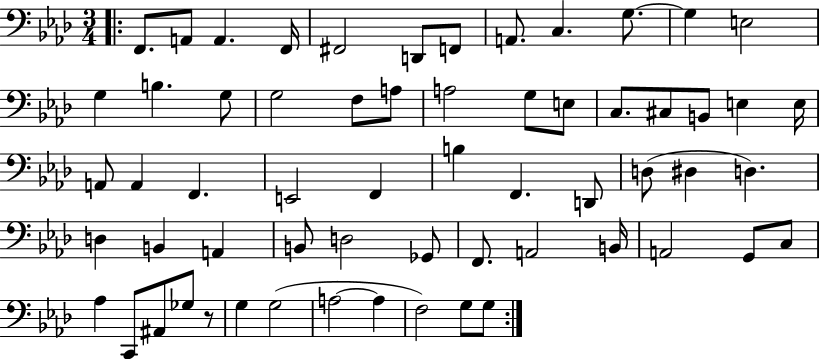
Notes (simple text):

F2/e. A2/e A2/q. F2/s F#2/h D2/e F2/e A2/e. C3/q. G3/e. G3/q E3/h G3/q B3/q. G3/e G3/h F3/e A3/e A3/h G3/e E3/e C3/e. C#3/e B2/e E3/q E3/s A2/e A2/q F2/q. E2/h F2/q B3/q F2/q. D2/e D3/e D#3/q D3/q. D3/q B2/q A2/q B2/e D3/h Gb2/e F2/e. A2/h B2/s A2/h G2/e C3/e Ab3/q C2/e A#2/e Gb3/e R/e G3/q G3/h A3/h A3/q F3/h G3/e G3/e